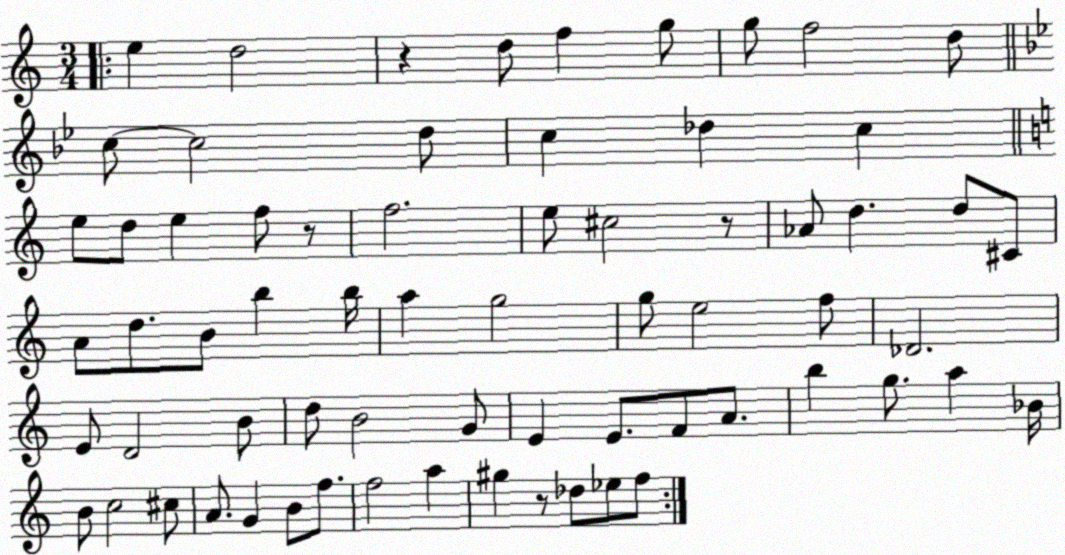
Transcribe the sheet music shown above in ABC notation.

X:1
T:
M:3/4
L:1/8
K:C
|: e2 d4 | z2 d f2 g | g f4 d ||
K:Gm
c- c4 d | c2 _d2 c2 ||
K:C
e d e2 f z | f6 | e ^c4 z | _A d3 d ^C |
A d3/2 B b2 b/2 | a2 g4 | g e4 f | _D6 |
E D4 B | d B4 G | E2 E3/2 F A3/2 | b2 g3/2 a2 _B/2 |
B c4 ^c | A3/2 G2 B f3/2 | f4 a2 | ^g2 z _d _e f :|